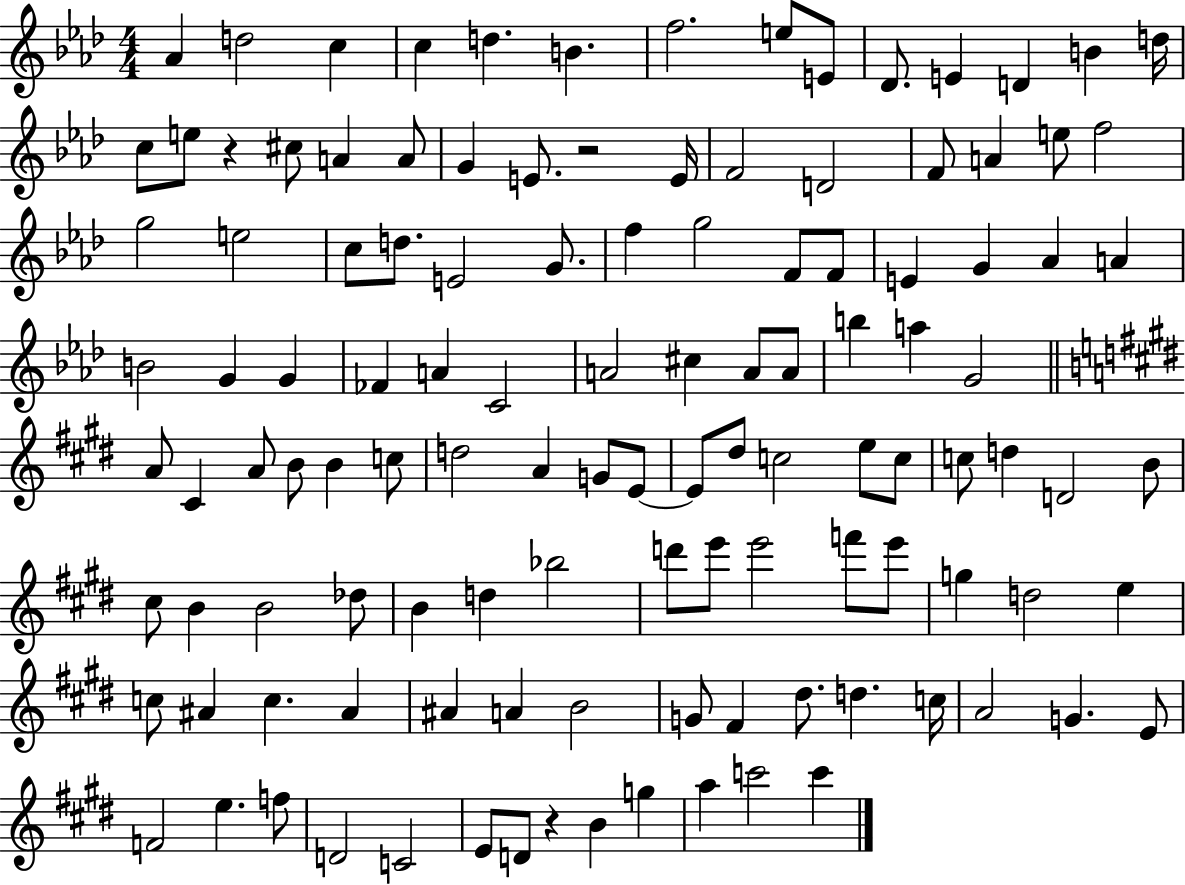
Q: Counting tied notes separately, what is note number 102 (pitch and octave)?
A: A4